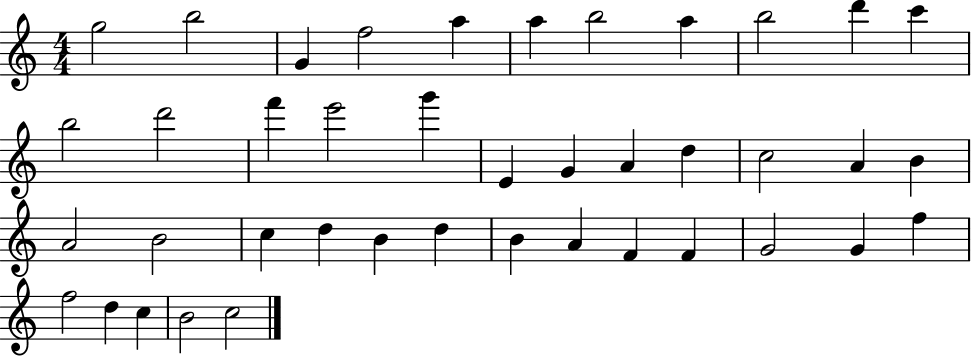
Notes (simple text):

G5/h B5/h G4/q F5/h A5/q A5/q B5/h A5/q B5/h D6/q C6/q B5/h D6/h F6/q E6/h G6/q E4/q G4/q A4/q D5/q C5/h A4/q B4/q A4/h B4/h C5/q D5/q B4/q D5/q B4/q A4/q F4/q F4/q G4/h G4/q F5/q F5/h D5/q C5/q B4/h C5/h